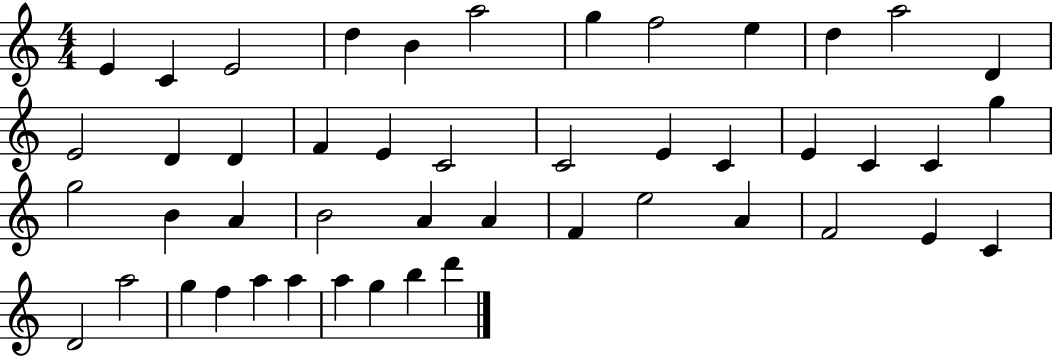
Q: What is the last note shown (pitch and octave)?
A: D6